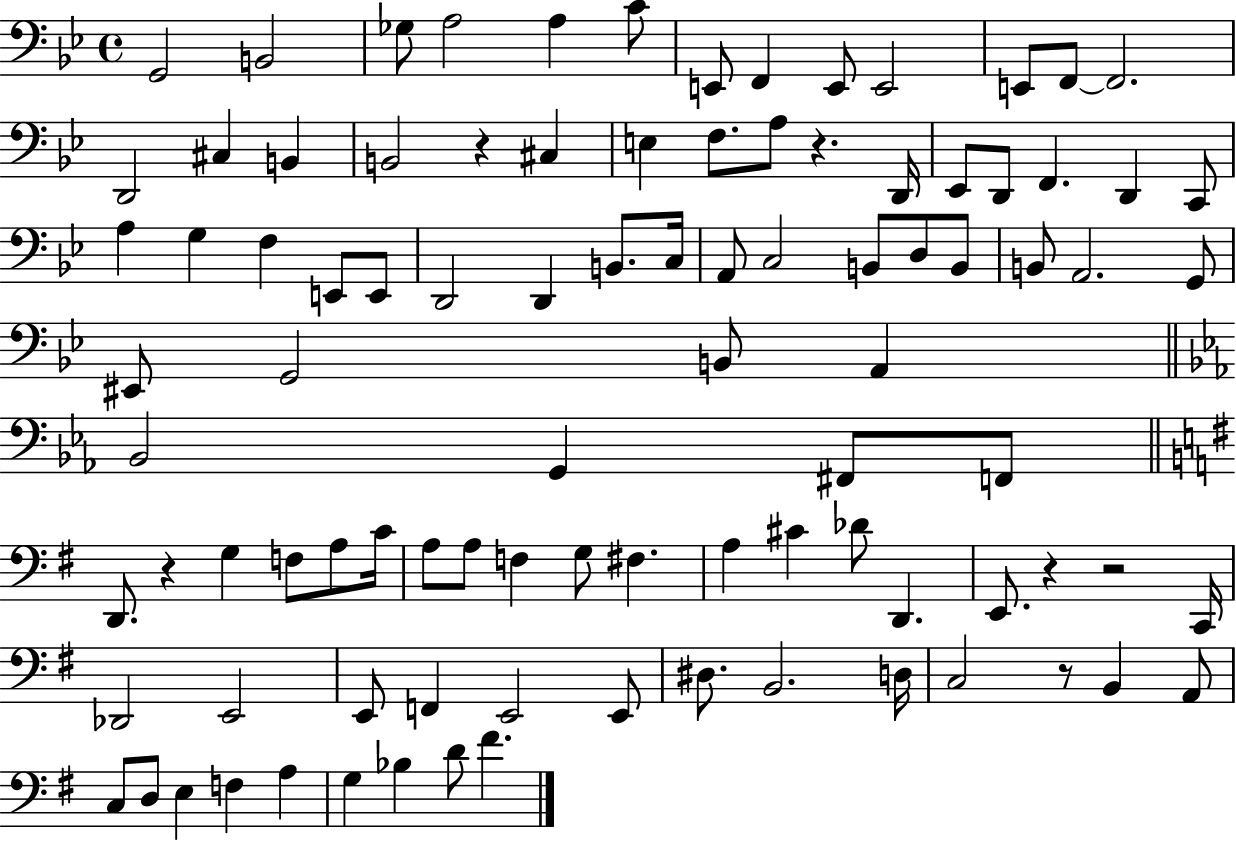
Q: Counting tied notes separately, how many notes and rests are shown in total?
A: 95